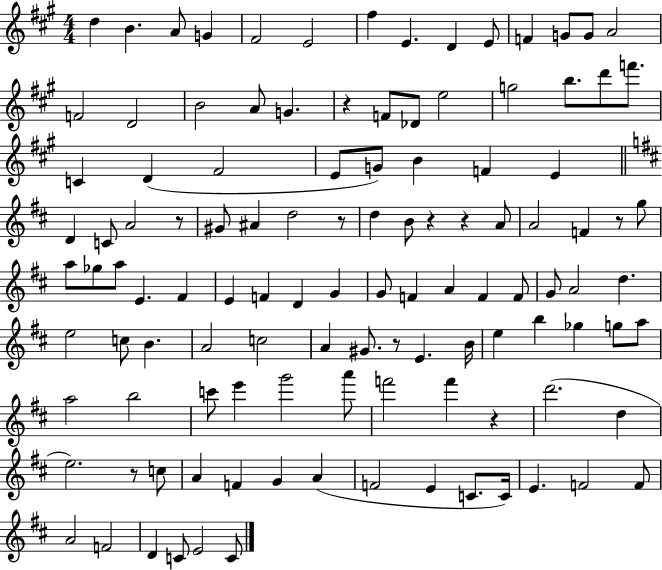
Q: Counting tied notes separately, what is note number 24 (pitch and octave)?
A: B5